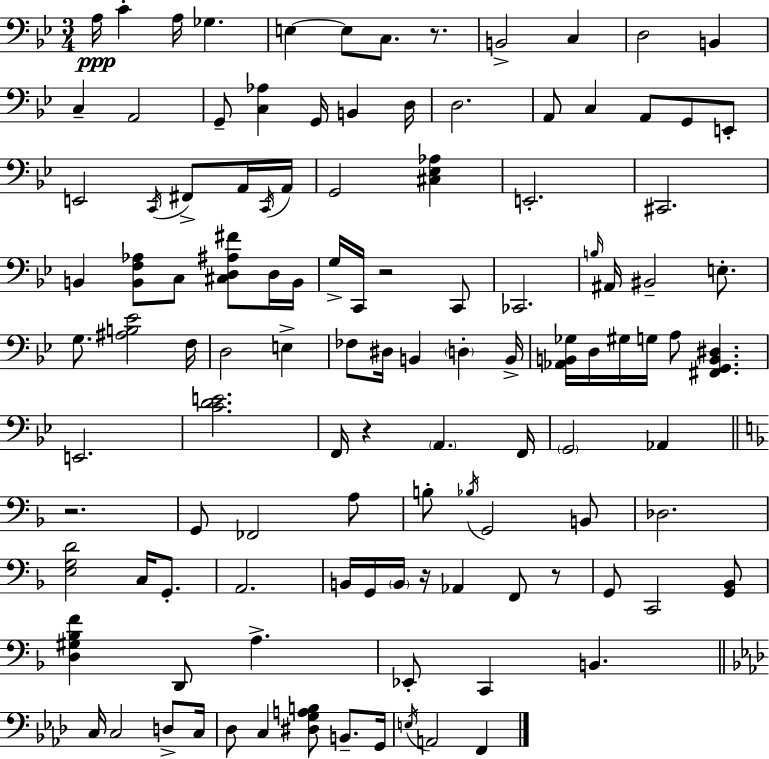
A3/s C4/q A3/s Gb3/q. E3/q E3/e C3/e. R/e. B2/h C3/q D3/h B2/q C3/q A2/h G2/e [C3,Ab3]/q G2/s B2/q D3/s D3/h. A2/e C3/q A2/e G2/e E2/e E2/h {C2/s} F#2/e A2/s {C2/s} A2/s G2/h [C#3,Eb3,Ab3]/q E2/h. C#2/h. B2/q [B2,F3,Ab3]/e C3/e [C#3,D3,A#3,F#4]/e D3/s B2/s G3/s C2/s R/h C2/e Cb2/h. {B3/s} A#2/s B#2/h E3/e. G3/e. [A#3,B3,Eb4]/h F3/s D3/h E3/q Fb3/e D#3/s B2/q D3/q B2/s [Ab2,B2,Gb3]/s D3/s G#3/s G3/s A3/e [F#2,G2,B2,D#3]/q. E2/h. [C4,D4,E4]/h. F2/s R/q A2/q. F2/s G2/h Ab2/q R/h. G2/e Fb2/h A3/e B3/e {Bb3/s} G2/h B2/e Db3/h. [E3,G3,D4]/h C3/s G2/e. A2/h. B2/s G2/s B2/s R/s Ab2/q F2/e R/e G2/e C2/h [G2,Bb2]/e [D3,G#3,Bb3,F4]/q D2/e A3/q. Eb2/e C2/q B2/q. C3/s C3/h D3/e C3/s Db3/e C3/q [D#3,G3,A3,B3]/e B2/e. G2/s {E3/s} A2/h F2/q